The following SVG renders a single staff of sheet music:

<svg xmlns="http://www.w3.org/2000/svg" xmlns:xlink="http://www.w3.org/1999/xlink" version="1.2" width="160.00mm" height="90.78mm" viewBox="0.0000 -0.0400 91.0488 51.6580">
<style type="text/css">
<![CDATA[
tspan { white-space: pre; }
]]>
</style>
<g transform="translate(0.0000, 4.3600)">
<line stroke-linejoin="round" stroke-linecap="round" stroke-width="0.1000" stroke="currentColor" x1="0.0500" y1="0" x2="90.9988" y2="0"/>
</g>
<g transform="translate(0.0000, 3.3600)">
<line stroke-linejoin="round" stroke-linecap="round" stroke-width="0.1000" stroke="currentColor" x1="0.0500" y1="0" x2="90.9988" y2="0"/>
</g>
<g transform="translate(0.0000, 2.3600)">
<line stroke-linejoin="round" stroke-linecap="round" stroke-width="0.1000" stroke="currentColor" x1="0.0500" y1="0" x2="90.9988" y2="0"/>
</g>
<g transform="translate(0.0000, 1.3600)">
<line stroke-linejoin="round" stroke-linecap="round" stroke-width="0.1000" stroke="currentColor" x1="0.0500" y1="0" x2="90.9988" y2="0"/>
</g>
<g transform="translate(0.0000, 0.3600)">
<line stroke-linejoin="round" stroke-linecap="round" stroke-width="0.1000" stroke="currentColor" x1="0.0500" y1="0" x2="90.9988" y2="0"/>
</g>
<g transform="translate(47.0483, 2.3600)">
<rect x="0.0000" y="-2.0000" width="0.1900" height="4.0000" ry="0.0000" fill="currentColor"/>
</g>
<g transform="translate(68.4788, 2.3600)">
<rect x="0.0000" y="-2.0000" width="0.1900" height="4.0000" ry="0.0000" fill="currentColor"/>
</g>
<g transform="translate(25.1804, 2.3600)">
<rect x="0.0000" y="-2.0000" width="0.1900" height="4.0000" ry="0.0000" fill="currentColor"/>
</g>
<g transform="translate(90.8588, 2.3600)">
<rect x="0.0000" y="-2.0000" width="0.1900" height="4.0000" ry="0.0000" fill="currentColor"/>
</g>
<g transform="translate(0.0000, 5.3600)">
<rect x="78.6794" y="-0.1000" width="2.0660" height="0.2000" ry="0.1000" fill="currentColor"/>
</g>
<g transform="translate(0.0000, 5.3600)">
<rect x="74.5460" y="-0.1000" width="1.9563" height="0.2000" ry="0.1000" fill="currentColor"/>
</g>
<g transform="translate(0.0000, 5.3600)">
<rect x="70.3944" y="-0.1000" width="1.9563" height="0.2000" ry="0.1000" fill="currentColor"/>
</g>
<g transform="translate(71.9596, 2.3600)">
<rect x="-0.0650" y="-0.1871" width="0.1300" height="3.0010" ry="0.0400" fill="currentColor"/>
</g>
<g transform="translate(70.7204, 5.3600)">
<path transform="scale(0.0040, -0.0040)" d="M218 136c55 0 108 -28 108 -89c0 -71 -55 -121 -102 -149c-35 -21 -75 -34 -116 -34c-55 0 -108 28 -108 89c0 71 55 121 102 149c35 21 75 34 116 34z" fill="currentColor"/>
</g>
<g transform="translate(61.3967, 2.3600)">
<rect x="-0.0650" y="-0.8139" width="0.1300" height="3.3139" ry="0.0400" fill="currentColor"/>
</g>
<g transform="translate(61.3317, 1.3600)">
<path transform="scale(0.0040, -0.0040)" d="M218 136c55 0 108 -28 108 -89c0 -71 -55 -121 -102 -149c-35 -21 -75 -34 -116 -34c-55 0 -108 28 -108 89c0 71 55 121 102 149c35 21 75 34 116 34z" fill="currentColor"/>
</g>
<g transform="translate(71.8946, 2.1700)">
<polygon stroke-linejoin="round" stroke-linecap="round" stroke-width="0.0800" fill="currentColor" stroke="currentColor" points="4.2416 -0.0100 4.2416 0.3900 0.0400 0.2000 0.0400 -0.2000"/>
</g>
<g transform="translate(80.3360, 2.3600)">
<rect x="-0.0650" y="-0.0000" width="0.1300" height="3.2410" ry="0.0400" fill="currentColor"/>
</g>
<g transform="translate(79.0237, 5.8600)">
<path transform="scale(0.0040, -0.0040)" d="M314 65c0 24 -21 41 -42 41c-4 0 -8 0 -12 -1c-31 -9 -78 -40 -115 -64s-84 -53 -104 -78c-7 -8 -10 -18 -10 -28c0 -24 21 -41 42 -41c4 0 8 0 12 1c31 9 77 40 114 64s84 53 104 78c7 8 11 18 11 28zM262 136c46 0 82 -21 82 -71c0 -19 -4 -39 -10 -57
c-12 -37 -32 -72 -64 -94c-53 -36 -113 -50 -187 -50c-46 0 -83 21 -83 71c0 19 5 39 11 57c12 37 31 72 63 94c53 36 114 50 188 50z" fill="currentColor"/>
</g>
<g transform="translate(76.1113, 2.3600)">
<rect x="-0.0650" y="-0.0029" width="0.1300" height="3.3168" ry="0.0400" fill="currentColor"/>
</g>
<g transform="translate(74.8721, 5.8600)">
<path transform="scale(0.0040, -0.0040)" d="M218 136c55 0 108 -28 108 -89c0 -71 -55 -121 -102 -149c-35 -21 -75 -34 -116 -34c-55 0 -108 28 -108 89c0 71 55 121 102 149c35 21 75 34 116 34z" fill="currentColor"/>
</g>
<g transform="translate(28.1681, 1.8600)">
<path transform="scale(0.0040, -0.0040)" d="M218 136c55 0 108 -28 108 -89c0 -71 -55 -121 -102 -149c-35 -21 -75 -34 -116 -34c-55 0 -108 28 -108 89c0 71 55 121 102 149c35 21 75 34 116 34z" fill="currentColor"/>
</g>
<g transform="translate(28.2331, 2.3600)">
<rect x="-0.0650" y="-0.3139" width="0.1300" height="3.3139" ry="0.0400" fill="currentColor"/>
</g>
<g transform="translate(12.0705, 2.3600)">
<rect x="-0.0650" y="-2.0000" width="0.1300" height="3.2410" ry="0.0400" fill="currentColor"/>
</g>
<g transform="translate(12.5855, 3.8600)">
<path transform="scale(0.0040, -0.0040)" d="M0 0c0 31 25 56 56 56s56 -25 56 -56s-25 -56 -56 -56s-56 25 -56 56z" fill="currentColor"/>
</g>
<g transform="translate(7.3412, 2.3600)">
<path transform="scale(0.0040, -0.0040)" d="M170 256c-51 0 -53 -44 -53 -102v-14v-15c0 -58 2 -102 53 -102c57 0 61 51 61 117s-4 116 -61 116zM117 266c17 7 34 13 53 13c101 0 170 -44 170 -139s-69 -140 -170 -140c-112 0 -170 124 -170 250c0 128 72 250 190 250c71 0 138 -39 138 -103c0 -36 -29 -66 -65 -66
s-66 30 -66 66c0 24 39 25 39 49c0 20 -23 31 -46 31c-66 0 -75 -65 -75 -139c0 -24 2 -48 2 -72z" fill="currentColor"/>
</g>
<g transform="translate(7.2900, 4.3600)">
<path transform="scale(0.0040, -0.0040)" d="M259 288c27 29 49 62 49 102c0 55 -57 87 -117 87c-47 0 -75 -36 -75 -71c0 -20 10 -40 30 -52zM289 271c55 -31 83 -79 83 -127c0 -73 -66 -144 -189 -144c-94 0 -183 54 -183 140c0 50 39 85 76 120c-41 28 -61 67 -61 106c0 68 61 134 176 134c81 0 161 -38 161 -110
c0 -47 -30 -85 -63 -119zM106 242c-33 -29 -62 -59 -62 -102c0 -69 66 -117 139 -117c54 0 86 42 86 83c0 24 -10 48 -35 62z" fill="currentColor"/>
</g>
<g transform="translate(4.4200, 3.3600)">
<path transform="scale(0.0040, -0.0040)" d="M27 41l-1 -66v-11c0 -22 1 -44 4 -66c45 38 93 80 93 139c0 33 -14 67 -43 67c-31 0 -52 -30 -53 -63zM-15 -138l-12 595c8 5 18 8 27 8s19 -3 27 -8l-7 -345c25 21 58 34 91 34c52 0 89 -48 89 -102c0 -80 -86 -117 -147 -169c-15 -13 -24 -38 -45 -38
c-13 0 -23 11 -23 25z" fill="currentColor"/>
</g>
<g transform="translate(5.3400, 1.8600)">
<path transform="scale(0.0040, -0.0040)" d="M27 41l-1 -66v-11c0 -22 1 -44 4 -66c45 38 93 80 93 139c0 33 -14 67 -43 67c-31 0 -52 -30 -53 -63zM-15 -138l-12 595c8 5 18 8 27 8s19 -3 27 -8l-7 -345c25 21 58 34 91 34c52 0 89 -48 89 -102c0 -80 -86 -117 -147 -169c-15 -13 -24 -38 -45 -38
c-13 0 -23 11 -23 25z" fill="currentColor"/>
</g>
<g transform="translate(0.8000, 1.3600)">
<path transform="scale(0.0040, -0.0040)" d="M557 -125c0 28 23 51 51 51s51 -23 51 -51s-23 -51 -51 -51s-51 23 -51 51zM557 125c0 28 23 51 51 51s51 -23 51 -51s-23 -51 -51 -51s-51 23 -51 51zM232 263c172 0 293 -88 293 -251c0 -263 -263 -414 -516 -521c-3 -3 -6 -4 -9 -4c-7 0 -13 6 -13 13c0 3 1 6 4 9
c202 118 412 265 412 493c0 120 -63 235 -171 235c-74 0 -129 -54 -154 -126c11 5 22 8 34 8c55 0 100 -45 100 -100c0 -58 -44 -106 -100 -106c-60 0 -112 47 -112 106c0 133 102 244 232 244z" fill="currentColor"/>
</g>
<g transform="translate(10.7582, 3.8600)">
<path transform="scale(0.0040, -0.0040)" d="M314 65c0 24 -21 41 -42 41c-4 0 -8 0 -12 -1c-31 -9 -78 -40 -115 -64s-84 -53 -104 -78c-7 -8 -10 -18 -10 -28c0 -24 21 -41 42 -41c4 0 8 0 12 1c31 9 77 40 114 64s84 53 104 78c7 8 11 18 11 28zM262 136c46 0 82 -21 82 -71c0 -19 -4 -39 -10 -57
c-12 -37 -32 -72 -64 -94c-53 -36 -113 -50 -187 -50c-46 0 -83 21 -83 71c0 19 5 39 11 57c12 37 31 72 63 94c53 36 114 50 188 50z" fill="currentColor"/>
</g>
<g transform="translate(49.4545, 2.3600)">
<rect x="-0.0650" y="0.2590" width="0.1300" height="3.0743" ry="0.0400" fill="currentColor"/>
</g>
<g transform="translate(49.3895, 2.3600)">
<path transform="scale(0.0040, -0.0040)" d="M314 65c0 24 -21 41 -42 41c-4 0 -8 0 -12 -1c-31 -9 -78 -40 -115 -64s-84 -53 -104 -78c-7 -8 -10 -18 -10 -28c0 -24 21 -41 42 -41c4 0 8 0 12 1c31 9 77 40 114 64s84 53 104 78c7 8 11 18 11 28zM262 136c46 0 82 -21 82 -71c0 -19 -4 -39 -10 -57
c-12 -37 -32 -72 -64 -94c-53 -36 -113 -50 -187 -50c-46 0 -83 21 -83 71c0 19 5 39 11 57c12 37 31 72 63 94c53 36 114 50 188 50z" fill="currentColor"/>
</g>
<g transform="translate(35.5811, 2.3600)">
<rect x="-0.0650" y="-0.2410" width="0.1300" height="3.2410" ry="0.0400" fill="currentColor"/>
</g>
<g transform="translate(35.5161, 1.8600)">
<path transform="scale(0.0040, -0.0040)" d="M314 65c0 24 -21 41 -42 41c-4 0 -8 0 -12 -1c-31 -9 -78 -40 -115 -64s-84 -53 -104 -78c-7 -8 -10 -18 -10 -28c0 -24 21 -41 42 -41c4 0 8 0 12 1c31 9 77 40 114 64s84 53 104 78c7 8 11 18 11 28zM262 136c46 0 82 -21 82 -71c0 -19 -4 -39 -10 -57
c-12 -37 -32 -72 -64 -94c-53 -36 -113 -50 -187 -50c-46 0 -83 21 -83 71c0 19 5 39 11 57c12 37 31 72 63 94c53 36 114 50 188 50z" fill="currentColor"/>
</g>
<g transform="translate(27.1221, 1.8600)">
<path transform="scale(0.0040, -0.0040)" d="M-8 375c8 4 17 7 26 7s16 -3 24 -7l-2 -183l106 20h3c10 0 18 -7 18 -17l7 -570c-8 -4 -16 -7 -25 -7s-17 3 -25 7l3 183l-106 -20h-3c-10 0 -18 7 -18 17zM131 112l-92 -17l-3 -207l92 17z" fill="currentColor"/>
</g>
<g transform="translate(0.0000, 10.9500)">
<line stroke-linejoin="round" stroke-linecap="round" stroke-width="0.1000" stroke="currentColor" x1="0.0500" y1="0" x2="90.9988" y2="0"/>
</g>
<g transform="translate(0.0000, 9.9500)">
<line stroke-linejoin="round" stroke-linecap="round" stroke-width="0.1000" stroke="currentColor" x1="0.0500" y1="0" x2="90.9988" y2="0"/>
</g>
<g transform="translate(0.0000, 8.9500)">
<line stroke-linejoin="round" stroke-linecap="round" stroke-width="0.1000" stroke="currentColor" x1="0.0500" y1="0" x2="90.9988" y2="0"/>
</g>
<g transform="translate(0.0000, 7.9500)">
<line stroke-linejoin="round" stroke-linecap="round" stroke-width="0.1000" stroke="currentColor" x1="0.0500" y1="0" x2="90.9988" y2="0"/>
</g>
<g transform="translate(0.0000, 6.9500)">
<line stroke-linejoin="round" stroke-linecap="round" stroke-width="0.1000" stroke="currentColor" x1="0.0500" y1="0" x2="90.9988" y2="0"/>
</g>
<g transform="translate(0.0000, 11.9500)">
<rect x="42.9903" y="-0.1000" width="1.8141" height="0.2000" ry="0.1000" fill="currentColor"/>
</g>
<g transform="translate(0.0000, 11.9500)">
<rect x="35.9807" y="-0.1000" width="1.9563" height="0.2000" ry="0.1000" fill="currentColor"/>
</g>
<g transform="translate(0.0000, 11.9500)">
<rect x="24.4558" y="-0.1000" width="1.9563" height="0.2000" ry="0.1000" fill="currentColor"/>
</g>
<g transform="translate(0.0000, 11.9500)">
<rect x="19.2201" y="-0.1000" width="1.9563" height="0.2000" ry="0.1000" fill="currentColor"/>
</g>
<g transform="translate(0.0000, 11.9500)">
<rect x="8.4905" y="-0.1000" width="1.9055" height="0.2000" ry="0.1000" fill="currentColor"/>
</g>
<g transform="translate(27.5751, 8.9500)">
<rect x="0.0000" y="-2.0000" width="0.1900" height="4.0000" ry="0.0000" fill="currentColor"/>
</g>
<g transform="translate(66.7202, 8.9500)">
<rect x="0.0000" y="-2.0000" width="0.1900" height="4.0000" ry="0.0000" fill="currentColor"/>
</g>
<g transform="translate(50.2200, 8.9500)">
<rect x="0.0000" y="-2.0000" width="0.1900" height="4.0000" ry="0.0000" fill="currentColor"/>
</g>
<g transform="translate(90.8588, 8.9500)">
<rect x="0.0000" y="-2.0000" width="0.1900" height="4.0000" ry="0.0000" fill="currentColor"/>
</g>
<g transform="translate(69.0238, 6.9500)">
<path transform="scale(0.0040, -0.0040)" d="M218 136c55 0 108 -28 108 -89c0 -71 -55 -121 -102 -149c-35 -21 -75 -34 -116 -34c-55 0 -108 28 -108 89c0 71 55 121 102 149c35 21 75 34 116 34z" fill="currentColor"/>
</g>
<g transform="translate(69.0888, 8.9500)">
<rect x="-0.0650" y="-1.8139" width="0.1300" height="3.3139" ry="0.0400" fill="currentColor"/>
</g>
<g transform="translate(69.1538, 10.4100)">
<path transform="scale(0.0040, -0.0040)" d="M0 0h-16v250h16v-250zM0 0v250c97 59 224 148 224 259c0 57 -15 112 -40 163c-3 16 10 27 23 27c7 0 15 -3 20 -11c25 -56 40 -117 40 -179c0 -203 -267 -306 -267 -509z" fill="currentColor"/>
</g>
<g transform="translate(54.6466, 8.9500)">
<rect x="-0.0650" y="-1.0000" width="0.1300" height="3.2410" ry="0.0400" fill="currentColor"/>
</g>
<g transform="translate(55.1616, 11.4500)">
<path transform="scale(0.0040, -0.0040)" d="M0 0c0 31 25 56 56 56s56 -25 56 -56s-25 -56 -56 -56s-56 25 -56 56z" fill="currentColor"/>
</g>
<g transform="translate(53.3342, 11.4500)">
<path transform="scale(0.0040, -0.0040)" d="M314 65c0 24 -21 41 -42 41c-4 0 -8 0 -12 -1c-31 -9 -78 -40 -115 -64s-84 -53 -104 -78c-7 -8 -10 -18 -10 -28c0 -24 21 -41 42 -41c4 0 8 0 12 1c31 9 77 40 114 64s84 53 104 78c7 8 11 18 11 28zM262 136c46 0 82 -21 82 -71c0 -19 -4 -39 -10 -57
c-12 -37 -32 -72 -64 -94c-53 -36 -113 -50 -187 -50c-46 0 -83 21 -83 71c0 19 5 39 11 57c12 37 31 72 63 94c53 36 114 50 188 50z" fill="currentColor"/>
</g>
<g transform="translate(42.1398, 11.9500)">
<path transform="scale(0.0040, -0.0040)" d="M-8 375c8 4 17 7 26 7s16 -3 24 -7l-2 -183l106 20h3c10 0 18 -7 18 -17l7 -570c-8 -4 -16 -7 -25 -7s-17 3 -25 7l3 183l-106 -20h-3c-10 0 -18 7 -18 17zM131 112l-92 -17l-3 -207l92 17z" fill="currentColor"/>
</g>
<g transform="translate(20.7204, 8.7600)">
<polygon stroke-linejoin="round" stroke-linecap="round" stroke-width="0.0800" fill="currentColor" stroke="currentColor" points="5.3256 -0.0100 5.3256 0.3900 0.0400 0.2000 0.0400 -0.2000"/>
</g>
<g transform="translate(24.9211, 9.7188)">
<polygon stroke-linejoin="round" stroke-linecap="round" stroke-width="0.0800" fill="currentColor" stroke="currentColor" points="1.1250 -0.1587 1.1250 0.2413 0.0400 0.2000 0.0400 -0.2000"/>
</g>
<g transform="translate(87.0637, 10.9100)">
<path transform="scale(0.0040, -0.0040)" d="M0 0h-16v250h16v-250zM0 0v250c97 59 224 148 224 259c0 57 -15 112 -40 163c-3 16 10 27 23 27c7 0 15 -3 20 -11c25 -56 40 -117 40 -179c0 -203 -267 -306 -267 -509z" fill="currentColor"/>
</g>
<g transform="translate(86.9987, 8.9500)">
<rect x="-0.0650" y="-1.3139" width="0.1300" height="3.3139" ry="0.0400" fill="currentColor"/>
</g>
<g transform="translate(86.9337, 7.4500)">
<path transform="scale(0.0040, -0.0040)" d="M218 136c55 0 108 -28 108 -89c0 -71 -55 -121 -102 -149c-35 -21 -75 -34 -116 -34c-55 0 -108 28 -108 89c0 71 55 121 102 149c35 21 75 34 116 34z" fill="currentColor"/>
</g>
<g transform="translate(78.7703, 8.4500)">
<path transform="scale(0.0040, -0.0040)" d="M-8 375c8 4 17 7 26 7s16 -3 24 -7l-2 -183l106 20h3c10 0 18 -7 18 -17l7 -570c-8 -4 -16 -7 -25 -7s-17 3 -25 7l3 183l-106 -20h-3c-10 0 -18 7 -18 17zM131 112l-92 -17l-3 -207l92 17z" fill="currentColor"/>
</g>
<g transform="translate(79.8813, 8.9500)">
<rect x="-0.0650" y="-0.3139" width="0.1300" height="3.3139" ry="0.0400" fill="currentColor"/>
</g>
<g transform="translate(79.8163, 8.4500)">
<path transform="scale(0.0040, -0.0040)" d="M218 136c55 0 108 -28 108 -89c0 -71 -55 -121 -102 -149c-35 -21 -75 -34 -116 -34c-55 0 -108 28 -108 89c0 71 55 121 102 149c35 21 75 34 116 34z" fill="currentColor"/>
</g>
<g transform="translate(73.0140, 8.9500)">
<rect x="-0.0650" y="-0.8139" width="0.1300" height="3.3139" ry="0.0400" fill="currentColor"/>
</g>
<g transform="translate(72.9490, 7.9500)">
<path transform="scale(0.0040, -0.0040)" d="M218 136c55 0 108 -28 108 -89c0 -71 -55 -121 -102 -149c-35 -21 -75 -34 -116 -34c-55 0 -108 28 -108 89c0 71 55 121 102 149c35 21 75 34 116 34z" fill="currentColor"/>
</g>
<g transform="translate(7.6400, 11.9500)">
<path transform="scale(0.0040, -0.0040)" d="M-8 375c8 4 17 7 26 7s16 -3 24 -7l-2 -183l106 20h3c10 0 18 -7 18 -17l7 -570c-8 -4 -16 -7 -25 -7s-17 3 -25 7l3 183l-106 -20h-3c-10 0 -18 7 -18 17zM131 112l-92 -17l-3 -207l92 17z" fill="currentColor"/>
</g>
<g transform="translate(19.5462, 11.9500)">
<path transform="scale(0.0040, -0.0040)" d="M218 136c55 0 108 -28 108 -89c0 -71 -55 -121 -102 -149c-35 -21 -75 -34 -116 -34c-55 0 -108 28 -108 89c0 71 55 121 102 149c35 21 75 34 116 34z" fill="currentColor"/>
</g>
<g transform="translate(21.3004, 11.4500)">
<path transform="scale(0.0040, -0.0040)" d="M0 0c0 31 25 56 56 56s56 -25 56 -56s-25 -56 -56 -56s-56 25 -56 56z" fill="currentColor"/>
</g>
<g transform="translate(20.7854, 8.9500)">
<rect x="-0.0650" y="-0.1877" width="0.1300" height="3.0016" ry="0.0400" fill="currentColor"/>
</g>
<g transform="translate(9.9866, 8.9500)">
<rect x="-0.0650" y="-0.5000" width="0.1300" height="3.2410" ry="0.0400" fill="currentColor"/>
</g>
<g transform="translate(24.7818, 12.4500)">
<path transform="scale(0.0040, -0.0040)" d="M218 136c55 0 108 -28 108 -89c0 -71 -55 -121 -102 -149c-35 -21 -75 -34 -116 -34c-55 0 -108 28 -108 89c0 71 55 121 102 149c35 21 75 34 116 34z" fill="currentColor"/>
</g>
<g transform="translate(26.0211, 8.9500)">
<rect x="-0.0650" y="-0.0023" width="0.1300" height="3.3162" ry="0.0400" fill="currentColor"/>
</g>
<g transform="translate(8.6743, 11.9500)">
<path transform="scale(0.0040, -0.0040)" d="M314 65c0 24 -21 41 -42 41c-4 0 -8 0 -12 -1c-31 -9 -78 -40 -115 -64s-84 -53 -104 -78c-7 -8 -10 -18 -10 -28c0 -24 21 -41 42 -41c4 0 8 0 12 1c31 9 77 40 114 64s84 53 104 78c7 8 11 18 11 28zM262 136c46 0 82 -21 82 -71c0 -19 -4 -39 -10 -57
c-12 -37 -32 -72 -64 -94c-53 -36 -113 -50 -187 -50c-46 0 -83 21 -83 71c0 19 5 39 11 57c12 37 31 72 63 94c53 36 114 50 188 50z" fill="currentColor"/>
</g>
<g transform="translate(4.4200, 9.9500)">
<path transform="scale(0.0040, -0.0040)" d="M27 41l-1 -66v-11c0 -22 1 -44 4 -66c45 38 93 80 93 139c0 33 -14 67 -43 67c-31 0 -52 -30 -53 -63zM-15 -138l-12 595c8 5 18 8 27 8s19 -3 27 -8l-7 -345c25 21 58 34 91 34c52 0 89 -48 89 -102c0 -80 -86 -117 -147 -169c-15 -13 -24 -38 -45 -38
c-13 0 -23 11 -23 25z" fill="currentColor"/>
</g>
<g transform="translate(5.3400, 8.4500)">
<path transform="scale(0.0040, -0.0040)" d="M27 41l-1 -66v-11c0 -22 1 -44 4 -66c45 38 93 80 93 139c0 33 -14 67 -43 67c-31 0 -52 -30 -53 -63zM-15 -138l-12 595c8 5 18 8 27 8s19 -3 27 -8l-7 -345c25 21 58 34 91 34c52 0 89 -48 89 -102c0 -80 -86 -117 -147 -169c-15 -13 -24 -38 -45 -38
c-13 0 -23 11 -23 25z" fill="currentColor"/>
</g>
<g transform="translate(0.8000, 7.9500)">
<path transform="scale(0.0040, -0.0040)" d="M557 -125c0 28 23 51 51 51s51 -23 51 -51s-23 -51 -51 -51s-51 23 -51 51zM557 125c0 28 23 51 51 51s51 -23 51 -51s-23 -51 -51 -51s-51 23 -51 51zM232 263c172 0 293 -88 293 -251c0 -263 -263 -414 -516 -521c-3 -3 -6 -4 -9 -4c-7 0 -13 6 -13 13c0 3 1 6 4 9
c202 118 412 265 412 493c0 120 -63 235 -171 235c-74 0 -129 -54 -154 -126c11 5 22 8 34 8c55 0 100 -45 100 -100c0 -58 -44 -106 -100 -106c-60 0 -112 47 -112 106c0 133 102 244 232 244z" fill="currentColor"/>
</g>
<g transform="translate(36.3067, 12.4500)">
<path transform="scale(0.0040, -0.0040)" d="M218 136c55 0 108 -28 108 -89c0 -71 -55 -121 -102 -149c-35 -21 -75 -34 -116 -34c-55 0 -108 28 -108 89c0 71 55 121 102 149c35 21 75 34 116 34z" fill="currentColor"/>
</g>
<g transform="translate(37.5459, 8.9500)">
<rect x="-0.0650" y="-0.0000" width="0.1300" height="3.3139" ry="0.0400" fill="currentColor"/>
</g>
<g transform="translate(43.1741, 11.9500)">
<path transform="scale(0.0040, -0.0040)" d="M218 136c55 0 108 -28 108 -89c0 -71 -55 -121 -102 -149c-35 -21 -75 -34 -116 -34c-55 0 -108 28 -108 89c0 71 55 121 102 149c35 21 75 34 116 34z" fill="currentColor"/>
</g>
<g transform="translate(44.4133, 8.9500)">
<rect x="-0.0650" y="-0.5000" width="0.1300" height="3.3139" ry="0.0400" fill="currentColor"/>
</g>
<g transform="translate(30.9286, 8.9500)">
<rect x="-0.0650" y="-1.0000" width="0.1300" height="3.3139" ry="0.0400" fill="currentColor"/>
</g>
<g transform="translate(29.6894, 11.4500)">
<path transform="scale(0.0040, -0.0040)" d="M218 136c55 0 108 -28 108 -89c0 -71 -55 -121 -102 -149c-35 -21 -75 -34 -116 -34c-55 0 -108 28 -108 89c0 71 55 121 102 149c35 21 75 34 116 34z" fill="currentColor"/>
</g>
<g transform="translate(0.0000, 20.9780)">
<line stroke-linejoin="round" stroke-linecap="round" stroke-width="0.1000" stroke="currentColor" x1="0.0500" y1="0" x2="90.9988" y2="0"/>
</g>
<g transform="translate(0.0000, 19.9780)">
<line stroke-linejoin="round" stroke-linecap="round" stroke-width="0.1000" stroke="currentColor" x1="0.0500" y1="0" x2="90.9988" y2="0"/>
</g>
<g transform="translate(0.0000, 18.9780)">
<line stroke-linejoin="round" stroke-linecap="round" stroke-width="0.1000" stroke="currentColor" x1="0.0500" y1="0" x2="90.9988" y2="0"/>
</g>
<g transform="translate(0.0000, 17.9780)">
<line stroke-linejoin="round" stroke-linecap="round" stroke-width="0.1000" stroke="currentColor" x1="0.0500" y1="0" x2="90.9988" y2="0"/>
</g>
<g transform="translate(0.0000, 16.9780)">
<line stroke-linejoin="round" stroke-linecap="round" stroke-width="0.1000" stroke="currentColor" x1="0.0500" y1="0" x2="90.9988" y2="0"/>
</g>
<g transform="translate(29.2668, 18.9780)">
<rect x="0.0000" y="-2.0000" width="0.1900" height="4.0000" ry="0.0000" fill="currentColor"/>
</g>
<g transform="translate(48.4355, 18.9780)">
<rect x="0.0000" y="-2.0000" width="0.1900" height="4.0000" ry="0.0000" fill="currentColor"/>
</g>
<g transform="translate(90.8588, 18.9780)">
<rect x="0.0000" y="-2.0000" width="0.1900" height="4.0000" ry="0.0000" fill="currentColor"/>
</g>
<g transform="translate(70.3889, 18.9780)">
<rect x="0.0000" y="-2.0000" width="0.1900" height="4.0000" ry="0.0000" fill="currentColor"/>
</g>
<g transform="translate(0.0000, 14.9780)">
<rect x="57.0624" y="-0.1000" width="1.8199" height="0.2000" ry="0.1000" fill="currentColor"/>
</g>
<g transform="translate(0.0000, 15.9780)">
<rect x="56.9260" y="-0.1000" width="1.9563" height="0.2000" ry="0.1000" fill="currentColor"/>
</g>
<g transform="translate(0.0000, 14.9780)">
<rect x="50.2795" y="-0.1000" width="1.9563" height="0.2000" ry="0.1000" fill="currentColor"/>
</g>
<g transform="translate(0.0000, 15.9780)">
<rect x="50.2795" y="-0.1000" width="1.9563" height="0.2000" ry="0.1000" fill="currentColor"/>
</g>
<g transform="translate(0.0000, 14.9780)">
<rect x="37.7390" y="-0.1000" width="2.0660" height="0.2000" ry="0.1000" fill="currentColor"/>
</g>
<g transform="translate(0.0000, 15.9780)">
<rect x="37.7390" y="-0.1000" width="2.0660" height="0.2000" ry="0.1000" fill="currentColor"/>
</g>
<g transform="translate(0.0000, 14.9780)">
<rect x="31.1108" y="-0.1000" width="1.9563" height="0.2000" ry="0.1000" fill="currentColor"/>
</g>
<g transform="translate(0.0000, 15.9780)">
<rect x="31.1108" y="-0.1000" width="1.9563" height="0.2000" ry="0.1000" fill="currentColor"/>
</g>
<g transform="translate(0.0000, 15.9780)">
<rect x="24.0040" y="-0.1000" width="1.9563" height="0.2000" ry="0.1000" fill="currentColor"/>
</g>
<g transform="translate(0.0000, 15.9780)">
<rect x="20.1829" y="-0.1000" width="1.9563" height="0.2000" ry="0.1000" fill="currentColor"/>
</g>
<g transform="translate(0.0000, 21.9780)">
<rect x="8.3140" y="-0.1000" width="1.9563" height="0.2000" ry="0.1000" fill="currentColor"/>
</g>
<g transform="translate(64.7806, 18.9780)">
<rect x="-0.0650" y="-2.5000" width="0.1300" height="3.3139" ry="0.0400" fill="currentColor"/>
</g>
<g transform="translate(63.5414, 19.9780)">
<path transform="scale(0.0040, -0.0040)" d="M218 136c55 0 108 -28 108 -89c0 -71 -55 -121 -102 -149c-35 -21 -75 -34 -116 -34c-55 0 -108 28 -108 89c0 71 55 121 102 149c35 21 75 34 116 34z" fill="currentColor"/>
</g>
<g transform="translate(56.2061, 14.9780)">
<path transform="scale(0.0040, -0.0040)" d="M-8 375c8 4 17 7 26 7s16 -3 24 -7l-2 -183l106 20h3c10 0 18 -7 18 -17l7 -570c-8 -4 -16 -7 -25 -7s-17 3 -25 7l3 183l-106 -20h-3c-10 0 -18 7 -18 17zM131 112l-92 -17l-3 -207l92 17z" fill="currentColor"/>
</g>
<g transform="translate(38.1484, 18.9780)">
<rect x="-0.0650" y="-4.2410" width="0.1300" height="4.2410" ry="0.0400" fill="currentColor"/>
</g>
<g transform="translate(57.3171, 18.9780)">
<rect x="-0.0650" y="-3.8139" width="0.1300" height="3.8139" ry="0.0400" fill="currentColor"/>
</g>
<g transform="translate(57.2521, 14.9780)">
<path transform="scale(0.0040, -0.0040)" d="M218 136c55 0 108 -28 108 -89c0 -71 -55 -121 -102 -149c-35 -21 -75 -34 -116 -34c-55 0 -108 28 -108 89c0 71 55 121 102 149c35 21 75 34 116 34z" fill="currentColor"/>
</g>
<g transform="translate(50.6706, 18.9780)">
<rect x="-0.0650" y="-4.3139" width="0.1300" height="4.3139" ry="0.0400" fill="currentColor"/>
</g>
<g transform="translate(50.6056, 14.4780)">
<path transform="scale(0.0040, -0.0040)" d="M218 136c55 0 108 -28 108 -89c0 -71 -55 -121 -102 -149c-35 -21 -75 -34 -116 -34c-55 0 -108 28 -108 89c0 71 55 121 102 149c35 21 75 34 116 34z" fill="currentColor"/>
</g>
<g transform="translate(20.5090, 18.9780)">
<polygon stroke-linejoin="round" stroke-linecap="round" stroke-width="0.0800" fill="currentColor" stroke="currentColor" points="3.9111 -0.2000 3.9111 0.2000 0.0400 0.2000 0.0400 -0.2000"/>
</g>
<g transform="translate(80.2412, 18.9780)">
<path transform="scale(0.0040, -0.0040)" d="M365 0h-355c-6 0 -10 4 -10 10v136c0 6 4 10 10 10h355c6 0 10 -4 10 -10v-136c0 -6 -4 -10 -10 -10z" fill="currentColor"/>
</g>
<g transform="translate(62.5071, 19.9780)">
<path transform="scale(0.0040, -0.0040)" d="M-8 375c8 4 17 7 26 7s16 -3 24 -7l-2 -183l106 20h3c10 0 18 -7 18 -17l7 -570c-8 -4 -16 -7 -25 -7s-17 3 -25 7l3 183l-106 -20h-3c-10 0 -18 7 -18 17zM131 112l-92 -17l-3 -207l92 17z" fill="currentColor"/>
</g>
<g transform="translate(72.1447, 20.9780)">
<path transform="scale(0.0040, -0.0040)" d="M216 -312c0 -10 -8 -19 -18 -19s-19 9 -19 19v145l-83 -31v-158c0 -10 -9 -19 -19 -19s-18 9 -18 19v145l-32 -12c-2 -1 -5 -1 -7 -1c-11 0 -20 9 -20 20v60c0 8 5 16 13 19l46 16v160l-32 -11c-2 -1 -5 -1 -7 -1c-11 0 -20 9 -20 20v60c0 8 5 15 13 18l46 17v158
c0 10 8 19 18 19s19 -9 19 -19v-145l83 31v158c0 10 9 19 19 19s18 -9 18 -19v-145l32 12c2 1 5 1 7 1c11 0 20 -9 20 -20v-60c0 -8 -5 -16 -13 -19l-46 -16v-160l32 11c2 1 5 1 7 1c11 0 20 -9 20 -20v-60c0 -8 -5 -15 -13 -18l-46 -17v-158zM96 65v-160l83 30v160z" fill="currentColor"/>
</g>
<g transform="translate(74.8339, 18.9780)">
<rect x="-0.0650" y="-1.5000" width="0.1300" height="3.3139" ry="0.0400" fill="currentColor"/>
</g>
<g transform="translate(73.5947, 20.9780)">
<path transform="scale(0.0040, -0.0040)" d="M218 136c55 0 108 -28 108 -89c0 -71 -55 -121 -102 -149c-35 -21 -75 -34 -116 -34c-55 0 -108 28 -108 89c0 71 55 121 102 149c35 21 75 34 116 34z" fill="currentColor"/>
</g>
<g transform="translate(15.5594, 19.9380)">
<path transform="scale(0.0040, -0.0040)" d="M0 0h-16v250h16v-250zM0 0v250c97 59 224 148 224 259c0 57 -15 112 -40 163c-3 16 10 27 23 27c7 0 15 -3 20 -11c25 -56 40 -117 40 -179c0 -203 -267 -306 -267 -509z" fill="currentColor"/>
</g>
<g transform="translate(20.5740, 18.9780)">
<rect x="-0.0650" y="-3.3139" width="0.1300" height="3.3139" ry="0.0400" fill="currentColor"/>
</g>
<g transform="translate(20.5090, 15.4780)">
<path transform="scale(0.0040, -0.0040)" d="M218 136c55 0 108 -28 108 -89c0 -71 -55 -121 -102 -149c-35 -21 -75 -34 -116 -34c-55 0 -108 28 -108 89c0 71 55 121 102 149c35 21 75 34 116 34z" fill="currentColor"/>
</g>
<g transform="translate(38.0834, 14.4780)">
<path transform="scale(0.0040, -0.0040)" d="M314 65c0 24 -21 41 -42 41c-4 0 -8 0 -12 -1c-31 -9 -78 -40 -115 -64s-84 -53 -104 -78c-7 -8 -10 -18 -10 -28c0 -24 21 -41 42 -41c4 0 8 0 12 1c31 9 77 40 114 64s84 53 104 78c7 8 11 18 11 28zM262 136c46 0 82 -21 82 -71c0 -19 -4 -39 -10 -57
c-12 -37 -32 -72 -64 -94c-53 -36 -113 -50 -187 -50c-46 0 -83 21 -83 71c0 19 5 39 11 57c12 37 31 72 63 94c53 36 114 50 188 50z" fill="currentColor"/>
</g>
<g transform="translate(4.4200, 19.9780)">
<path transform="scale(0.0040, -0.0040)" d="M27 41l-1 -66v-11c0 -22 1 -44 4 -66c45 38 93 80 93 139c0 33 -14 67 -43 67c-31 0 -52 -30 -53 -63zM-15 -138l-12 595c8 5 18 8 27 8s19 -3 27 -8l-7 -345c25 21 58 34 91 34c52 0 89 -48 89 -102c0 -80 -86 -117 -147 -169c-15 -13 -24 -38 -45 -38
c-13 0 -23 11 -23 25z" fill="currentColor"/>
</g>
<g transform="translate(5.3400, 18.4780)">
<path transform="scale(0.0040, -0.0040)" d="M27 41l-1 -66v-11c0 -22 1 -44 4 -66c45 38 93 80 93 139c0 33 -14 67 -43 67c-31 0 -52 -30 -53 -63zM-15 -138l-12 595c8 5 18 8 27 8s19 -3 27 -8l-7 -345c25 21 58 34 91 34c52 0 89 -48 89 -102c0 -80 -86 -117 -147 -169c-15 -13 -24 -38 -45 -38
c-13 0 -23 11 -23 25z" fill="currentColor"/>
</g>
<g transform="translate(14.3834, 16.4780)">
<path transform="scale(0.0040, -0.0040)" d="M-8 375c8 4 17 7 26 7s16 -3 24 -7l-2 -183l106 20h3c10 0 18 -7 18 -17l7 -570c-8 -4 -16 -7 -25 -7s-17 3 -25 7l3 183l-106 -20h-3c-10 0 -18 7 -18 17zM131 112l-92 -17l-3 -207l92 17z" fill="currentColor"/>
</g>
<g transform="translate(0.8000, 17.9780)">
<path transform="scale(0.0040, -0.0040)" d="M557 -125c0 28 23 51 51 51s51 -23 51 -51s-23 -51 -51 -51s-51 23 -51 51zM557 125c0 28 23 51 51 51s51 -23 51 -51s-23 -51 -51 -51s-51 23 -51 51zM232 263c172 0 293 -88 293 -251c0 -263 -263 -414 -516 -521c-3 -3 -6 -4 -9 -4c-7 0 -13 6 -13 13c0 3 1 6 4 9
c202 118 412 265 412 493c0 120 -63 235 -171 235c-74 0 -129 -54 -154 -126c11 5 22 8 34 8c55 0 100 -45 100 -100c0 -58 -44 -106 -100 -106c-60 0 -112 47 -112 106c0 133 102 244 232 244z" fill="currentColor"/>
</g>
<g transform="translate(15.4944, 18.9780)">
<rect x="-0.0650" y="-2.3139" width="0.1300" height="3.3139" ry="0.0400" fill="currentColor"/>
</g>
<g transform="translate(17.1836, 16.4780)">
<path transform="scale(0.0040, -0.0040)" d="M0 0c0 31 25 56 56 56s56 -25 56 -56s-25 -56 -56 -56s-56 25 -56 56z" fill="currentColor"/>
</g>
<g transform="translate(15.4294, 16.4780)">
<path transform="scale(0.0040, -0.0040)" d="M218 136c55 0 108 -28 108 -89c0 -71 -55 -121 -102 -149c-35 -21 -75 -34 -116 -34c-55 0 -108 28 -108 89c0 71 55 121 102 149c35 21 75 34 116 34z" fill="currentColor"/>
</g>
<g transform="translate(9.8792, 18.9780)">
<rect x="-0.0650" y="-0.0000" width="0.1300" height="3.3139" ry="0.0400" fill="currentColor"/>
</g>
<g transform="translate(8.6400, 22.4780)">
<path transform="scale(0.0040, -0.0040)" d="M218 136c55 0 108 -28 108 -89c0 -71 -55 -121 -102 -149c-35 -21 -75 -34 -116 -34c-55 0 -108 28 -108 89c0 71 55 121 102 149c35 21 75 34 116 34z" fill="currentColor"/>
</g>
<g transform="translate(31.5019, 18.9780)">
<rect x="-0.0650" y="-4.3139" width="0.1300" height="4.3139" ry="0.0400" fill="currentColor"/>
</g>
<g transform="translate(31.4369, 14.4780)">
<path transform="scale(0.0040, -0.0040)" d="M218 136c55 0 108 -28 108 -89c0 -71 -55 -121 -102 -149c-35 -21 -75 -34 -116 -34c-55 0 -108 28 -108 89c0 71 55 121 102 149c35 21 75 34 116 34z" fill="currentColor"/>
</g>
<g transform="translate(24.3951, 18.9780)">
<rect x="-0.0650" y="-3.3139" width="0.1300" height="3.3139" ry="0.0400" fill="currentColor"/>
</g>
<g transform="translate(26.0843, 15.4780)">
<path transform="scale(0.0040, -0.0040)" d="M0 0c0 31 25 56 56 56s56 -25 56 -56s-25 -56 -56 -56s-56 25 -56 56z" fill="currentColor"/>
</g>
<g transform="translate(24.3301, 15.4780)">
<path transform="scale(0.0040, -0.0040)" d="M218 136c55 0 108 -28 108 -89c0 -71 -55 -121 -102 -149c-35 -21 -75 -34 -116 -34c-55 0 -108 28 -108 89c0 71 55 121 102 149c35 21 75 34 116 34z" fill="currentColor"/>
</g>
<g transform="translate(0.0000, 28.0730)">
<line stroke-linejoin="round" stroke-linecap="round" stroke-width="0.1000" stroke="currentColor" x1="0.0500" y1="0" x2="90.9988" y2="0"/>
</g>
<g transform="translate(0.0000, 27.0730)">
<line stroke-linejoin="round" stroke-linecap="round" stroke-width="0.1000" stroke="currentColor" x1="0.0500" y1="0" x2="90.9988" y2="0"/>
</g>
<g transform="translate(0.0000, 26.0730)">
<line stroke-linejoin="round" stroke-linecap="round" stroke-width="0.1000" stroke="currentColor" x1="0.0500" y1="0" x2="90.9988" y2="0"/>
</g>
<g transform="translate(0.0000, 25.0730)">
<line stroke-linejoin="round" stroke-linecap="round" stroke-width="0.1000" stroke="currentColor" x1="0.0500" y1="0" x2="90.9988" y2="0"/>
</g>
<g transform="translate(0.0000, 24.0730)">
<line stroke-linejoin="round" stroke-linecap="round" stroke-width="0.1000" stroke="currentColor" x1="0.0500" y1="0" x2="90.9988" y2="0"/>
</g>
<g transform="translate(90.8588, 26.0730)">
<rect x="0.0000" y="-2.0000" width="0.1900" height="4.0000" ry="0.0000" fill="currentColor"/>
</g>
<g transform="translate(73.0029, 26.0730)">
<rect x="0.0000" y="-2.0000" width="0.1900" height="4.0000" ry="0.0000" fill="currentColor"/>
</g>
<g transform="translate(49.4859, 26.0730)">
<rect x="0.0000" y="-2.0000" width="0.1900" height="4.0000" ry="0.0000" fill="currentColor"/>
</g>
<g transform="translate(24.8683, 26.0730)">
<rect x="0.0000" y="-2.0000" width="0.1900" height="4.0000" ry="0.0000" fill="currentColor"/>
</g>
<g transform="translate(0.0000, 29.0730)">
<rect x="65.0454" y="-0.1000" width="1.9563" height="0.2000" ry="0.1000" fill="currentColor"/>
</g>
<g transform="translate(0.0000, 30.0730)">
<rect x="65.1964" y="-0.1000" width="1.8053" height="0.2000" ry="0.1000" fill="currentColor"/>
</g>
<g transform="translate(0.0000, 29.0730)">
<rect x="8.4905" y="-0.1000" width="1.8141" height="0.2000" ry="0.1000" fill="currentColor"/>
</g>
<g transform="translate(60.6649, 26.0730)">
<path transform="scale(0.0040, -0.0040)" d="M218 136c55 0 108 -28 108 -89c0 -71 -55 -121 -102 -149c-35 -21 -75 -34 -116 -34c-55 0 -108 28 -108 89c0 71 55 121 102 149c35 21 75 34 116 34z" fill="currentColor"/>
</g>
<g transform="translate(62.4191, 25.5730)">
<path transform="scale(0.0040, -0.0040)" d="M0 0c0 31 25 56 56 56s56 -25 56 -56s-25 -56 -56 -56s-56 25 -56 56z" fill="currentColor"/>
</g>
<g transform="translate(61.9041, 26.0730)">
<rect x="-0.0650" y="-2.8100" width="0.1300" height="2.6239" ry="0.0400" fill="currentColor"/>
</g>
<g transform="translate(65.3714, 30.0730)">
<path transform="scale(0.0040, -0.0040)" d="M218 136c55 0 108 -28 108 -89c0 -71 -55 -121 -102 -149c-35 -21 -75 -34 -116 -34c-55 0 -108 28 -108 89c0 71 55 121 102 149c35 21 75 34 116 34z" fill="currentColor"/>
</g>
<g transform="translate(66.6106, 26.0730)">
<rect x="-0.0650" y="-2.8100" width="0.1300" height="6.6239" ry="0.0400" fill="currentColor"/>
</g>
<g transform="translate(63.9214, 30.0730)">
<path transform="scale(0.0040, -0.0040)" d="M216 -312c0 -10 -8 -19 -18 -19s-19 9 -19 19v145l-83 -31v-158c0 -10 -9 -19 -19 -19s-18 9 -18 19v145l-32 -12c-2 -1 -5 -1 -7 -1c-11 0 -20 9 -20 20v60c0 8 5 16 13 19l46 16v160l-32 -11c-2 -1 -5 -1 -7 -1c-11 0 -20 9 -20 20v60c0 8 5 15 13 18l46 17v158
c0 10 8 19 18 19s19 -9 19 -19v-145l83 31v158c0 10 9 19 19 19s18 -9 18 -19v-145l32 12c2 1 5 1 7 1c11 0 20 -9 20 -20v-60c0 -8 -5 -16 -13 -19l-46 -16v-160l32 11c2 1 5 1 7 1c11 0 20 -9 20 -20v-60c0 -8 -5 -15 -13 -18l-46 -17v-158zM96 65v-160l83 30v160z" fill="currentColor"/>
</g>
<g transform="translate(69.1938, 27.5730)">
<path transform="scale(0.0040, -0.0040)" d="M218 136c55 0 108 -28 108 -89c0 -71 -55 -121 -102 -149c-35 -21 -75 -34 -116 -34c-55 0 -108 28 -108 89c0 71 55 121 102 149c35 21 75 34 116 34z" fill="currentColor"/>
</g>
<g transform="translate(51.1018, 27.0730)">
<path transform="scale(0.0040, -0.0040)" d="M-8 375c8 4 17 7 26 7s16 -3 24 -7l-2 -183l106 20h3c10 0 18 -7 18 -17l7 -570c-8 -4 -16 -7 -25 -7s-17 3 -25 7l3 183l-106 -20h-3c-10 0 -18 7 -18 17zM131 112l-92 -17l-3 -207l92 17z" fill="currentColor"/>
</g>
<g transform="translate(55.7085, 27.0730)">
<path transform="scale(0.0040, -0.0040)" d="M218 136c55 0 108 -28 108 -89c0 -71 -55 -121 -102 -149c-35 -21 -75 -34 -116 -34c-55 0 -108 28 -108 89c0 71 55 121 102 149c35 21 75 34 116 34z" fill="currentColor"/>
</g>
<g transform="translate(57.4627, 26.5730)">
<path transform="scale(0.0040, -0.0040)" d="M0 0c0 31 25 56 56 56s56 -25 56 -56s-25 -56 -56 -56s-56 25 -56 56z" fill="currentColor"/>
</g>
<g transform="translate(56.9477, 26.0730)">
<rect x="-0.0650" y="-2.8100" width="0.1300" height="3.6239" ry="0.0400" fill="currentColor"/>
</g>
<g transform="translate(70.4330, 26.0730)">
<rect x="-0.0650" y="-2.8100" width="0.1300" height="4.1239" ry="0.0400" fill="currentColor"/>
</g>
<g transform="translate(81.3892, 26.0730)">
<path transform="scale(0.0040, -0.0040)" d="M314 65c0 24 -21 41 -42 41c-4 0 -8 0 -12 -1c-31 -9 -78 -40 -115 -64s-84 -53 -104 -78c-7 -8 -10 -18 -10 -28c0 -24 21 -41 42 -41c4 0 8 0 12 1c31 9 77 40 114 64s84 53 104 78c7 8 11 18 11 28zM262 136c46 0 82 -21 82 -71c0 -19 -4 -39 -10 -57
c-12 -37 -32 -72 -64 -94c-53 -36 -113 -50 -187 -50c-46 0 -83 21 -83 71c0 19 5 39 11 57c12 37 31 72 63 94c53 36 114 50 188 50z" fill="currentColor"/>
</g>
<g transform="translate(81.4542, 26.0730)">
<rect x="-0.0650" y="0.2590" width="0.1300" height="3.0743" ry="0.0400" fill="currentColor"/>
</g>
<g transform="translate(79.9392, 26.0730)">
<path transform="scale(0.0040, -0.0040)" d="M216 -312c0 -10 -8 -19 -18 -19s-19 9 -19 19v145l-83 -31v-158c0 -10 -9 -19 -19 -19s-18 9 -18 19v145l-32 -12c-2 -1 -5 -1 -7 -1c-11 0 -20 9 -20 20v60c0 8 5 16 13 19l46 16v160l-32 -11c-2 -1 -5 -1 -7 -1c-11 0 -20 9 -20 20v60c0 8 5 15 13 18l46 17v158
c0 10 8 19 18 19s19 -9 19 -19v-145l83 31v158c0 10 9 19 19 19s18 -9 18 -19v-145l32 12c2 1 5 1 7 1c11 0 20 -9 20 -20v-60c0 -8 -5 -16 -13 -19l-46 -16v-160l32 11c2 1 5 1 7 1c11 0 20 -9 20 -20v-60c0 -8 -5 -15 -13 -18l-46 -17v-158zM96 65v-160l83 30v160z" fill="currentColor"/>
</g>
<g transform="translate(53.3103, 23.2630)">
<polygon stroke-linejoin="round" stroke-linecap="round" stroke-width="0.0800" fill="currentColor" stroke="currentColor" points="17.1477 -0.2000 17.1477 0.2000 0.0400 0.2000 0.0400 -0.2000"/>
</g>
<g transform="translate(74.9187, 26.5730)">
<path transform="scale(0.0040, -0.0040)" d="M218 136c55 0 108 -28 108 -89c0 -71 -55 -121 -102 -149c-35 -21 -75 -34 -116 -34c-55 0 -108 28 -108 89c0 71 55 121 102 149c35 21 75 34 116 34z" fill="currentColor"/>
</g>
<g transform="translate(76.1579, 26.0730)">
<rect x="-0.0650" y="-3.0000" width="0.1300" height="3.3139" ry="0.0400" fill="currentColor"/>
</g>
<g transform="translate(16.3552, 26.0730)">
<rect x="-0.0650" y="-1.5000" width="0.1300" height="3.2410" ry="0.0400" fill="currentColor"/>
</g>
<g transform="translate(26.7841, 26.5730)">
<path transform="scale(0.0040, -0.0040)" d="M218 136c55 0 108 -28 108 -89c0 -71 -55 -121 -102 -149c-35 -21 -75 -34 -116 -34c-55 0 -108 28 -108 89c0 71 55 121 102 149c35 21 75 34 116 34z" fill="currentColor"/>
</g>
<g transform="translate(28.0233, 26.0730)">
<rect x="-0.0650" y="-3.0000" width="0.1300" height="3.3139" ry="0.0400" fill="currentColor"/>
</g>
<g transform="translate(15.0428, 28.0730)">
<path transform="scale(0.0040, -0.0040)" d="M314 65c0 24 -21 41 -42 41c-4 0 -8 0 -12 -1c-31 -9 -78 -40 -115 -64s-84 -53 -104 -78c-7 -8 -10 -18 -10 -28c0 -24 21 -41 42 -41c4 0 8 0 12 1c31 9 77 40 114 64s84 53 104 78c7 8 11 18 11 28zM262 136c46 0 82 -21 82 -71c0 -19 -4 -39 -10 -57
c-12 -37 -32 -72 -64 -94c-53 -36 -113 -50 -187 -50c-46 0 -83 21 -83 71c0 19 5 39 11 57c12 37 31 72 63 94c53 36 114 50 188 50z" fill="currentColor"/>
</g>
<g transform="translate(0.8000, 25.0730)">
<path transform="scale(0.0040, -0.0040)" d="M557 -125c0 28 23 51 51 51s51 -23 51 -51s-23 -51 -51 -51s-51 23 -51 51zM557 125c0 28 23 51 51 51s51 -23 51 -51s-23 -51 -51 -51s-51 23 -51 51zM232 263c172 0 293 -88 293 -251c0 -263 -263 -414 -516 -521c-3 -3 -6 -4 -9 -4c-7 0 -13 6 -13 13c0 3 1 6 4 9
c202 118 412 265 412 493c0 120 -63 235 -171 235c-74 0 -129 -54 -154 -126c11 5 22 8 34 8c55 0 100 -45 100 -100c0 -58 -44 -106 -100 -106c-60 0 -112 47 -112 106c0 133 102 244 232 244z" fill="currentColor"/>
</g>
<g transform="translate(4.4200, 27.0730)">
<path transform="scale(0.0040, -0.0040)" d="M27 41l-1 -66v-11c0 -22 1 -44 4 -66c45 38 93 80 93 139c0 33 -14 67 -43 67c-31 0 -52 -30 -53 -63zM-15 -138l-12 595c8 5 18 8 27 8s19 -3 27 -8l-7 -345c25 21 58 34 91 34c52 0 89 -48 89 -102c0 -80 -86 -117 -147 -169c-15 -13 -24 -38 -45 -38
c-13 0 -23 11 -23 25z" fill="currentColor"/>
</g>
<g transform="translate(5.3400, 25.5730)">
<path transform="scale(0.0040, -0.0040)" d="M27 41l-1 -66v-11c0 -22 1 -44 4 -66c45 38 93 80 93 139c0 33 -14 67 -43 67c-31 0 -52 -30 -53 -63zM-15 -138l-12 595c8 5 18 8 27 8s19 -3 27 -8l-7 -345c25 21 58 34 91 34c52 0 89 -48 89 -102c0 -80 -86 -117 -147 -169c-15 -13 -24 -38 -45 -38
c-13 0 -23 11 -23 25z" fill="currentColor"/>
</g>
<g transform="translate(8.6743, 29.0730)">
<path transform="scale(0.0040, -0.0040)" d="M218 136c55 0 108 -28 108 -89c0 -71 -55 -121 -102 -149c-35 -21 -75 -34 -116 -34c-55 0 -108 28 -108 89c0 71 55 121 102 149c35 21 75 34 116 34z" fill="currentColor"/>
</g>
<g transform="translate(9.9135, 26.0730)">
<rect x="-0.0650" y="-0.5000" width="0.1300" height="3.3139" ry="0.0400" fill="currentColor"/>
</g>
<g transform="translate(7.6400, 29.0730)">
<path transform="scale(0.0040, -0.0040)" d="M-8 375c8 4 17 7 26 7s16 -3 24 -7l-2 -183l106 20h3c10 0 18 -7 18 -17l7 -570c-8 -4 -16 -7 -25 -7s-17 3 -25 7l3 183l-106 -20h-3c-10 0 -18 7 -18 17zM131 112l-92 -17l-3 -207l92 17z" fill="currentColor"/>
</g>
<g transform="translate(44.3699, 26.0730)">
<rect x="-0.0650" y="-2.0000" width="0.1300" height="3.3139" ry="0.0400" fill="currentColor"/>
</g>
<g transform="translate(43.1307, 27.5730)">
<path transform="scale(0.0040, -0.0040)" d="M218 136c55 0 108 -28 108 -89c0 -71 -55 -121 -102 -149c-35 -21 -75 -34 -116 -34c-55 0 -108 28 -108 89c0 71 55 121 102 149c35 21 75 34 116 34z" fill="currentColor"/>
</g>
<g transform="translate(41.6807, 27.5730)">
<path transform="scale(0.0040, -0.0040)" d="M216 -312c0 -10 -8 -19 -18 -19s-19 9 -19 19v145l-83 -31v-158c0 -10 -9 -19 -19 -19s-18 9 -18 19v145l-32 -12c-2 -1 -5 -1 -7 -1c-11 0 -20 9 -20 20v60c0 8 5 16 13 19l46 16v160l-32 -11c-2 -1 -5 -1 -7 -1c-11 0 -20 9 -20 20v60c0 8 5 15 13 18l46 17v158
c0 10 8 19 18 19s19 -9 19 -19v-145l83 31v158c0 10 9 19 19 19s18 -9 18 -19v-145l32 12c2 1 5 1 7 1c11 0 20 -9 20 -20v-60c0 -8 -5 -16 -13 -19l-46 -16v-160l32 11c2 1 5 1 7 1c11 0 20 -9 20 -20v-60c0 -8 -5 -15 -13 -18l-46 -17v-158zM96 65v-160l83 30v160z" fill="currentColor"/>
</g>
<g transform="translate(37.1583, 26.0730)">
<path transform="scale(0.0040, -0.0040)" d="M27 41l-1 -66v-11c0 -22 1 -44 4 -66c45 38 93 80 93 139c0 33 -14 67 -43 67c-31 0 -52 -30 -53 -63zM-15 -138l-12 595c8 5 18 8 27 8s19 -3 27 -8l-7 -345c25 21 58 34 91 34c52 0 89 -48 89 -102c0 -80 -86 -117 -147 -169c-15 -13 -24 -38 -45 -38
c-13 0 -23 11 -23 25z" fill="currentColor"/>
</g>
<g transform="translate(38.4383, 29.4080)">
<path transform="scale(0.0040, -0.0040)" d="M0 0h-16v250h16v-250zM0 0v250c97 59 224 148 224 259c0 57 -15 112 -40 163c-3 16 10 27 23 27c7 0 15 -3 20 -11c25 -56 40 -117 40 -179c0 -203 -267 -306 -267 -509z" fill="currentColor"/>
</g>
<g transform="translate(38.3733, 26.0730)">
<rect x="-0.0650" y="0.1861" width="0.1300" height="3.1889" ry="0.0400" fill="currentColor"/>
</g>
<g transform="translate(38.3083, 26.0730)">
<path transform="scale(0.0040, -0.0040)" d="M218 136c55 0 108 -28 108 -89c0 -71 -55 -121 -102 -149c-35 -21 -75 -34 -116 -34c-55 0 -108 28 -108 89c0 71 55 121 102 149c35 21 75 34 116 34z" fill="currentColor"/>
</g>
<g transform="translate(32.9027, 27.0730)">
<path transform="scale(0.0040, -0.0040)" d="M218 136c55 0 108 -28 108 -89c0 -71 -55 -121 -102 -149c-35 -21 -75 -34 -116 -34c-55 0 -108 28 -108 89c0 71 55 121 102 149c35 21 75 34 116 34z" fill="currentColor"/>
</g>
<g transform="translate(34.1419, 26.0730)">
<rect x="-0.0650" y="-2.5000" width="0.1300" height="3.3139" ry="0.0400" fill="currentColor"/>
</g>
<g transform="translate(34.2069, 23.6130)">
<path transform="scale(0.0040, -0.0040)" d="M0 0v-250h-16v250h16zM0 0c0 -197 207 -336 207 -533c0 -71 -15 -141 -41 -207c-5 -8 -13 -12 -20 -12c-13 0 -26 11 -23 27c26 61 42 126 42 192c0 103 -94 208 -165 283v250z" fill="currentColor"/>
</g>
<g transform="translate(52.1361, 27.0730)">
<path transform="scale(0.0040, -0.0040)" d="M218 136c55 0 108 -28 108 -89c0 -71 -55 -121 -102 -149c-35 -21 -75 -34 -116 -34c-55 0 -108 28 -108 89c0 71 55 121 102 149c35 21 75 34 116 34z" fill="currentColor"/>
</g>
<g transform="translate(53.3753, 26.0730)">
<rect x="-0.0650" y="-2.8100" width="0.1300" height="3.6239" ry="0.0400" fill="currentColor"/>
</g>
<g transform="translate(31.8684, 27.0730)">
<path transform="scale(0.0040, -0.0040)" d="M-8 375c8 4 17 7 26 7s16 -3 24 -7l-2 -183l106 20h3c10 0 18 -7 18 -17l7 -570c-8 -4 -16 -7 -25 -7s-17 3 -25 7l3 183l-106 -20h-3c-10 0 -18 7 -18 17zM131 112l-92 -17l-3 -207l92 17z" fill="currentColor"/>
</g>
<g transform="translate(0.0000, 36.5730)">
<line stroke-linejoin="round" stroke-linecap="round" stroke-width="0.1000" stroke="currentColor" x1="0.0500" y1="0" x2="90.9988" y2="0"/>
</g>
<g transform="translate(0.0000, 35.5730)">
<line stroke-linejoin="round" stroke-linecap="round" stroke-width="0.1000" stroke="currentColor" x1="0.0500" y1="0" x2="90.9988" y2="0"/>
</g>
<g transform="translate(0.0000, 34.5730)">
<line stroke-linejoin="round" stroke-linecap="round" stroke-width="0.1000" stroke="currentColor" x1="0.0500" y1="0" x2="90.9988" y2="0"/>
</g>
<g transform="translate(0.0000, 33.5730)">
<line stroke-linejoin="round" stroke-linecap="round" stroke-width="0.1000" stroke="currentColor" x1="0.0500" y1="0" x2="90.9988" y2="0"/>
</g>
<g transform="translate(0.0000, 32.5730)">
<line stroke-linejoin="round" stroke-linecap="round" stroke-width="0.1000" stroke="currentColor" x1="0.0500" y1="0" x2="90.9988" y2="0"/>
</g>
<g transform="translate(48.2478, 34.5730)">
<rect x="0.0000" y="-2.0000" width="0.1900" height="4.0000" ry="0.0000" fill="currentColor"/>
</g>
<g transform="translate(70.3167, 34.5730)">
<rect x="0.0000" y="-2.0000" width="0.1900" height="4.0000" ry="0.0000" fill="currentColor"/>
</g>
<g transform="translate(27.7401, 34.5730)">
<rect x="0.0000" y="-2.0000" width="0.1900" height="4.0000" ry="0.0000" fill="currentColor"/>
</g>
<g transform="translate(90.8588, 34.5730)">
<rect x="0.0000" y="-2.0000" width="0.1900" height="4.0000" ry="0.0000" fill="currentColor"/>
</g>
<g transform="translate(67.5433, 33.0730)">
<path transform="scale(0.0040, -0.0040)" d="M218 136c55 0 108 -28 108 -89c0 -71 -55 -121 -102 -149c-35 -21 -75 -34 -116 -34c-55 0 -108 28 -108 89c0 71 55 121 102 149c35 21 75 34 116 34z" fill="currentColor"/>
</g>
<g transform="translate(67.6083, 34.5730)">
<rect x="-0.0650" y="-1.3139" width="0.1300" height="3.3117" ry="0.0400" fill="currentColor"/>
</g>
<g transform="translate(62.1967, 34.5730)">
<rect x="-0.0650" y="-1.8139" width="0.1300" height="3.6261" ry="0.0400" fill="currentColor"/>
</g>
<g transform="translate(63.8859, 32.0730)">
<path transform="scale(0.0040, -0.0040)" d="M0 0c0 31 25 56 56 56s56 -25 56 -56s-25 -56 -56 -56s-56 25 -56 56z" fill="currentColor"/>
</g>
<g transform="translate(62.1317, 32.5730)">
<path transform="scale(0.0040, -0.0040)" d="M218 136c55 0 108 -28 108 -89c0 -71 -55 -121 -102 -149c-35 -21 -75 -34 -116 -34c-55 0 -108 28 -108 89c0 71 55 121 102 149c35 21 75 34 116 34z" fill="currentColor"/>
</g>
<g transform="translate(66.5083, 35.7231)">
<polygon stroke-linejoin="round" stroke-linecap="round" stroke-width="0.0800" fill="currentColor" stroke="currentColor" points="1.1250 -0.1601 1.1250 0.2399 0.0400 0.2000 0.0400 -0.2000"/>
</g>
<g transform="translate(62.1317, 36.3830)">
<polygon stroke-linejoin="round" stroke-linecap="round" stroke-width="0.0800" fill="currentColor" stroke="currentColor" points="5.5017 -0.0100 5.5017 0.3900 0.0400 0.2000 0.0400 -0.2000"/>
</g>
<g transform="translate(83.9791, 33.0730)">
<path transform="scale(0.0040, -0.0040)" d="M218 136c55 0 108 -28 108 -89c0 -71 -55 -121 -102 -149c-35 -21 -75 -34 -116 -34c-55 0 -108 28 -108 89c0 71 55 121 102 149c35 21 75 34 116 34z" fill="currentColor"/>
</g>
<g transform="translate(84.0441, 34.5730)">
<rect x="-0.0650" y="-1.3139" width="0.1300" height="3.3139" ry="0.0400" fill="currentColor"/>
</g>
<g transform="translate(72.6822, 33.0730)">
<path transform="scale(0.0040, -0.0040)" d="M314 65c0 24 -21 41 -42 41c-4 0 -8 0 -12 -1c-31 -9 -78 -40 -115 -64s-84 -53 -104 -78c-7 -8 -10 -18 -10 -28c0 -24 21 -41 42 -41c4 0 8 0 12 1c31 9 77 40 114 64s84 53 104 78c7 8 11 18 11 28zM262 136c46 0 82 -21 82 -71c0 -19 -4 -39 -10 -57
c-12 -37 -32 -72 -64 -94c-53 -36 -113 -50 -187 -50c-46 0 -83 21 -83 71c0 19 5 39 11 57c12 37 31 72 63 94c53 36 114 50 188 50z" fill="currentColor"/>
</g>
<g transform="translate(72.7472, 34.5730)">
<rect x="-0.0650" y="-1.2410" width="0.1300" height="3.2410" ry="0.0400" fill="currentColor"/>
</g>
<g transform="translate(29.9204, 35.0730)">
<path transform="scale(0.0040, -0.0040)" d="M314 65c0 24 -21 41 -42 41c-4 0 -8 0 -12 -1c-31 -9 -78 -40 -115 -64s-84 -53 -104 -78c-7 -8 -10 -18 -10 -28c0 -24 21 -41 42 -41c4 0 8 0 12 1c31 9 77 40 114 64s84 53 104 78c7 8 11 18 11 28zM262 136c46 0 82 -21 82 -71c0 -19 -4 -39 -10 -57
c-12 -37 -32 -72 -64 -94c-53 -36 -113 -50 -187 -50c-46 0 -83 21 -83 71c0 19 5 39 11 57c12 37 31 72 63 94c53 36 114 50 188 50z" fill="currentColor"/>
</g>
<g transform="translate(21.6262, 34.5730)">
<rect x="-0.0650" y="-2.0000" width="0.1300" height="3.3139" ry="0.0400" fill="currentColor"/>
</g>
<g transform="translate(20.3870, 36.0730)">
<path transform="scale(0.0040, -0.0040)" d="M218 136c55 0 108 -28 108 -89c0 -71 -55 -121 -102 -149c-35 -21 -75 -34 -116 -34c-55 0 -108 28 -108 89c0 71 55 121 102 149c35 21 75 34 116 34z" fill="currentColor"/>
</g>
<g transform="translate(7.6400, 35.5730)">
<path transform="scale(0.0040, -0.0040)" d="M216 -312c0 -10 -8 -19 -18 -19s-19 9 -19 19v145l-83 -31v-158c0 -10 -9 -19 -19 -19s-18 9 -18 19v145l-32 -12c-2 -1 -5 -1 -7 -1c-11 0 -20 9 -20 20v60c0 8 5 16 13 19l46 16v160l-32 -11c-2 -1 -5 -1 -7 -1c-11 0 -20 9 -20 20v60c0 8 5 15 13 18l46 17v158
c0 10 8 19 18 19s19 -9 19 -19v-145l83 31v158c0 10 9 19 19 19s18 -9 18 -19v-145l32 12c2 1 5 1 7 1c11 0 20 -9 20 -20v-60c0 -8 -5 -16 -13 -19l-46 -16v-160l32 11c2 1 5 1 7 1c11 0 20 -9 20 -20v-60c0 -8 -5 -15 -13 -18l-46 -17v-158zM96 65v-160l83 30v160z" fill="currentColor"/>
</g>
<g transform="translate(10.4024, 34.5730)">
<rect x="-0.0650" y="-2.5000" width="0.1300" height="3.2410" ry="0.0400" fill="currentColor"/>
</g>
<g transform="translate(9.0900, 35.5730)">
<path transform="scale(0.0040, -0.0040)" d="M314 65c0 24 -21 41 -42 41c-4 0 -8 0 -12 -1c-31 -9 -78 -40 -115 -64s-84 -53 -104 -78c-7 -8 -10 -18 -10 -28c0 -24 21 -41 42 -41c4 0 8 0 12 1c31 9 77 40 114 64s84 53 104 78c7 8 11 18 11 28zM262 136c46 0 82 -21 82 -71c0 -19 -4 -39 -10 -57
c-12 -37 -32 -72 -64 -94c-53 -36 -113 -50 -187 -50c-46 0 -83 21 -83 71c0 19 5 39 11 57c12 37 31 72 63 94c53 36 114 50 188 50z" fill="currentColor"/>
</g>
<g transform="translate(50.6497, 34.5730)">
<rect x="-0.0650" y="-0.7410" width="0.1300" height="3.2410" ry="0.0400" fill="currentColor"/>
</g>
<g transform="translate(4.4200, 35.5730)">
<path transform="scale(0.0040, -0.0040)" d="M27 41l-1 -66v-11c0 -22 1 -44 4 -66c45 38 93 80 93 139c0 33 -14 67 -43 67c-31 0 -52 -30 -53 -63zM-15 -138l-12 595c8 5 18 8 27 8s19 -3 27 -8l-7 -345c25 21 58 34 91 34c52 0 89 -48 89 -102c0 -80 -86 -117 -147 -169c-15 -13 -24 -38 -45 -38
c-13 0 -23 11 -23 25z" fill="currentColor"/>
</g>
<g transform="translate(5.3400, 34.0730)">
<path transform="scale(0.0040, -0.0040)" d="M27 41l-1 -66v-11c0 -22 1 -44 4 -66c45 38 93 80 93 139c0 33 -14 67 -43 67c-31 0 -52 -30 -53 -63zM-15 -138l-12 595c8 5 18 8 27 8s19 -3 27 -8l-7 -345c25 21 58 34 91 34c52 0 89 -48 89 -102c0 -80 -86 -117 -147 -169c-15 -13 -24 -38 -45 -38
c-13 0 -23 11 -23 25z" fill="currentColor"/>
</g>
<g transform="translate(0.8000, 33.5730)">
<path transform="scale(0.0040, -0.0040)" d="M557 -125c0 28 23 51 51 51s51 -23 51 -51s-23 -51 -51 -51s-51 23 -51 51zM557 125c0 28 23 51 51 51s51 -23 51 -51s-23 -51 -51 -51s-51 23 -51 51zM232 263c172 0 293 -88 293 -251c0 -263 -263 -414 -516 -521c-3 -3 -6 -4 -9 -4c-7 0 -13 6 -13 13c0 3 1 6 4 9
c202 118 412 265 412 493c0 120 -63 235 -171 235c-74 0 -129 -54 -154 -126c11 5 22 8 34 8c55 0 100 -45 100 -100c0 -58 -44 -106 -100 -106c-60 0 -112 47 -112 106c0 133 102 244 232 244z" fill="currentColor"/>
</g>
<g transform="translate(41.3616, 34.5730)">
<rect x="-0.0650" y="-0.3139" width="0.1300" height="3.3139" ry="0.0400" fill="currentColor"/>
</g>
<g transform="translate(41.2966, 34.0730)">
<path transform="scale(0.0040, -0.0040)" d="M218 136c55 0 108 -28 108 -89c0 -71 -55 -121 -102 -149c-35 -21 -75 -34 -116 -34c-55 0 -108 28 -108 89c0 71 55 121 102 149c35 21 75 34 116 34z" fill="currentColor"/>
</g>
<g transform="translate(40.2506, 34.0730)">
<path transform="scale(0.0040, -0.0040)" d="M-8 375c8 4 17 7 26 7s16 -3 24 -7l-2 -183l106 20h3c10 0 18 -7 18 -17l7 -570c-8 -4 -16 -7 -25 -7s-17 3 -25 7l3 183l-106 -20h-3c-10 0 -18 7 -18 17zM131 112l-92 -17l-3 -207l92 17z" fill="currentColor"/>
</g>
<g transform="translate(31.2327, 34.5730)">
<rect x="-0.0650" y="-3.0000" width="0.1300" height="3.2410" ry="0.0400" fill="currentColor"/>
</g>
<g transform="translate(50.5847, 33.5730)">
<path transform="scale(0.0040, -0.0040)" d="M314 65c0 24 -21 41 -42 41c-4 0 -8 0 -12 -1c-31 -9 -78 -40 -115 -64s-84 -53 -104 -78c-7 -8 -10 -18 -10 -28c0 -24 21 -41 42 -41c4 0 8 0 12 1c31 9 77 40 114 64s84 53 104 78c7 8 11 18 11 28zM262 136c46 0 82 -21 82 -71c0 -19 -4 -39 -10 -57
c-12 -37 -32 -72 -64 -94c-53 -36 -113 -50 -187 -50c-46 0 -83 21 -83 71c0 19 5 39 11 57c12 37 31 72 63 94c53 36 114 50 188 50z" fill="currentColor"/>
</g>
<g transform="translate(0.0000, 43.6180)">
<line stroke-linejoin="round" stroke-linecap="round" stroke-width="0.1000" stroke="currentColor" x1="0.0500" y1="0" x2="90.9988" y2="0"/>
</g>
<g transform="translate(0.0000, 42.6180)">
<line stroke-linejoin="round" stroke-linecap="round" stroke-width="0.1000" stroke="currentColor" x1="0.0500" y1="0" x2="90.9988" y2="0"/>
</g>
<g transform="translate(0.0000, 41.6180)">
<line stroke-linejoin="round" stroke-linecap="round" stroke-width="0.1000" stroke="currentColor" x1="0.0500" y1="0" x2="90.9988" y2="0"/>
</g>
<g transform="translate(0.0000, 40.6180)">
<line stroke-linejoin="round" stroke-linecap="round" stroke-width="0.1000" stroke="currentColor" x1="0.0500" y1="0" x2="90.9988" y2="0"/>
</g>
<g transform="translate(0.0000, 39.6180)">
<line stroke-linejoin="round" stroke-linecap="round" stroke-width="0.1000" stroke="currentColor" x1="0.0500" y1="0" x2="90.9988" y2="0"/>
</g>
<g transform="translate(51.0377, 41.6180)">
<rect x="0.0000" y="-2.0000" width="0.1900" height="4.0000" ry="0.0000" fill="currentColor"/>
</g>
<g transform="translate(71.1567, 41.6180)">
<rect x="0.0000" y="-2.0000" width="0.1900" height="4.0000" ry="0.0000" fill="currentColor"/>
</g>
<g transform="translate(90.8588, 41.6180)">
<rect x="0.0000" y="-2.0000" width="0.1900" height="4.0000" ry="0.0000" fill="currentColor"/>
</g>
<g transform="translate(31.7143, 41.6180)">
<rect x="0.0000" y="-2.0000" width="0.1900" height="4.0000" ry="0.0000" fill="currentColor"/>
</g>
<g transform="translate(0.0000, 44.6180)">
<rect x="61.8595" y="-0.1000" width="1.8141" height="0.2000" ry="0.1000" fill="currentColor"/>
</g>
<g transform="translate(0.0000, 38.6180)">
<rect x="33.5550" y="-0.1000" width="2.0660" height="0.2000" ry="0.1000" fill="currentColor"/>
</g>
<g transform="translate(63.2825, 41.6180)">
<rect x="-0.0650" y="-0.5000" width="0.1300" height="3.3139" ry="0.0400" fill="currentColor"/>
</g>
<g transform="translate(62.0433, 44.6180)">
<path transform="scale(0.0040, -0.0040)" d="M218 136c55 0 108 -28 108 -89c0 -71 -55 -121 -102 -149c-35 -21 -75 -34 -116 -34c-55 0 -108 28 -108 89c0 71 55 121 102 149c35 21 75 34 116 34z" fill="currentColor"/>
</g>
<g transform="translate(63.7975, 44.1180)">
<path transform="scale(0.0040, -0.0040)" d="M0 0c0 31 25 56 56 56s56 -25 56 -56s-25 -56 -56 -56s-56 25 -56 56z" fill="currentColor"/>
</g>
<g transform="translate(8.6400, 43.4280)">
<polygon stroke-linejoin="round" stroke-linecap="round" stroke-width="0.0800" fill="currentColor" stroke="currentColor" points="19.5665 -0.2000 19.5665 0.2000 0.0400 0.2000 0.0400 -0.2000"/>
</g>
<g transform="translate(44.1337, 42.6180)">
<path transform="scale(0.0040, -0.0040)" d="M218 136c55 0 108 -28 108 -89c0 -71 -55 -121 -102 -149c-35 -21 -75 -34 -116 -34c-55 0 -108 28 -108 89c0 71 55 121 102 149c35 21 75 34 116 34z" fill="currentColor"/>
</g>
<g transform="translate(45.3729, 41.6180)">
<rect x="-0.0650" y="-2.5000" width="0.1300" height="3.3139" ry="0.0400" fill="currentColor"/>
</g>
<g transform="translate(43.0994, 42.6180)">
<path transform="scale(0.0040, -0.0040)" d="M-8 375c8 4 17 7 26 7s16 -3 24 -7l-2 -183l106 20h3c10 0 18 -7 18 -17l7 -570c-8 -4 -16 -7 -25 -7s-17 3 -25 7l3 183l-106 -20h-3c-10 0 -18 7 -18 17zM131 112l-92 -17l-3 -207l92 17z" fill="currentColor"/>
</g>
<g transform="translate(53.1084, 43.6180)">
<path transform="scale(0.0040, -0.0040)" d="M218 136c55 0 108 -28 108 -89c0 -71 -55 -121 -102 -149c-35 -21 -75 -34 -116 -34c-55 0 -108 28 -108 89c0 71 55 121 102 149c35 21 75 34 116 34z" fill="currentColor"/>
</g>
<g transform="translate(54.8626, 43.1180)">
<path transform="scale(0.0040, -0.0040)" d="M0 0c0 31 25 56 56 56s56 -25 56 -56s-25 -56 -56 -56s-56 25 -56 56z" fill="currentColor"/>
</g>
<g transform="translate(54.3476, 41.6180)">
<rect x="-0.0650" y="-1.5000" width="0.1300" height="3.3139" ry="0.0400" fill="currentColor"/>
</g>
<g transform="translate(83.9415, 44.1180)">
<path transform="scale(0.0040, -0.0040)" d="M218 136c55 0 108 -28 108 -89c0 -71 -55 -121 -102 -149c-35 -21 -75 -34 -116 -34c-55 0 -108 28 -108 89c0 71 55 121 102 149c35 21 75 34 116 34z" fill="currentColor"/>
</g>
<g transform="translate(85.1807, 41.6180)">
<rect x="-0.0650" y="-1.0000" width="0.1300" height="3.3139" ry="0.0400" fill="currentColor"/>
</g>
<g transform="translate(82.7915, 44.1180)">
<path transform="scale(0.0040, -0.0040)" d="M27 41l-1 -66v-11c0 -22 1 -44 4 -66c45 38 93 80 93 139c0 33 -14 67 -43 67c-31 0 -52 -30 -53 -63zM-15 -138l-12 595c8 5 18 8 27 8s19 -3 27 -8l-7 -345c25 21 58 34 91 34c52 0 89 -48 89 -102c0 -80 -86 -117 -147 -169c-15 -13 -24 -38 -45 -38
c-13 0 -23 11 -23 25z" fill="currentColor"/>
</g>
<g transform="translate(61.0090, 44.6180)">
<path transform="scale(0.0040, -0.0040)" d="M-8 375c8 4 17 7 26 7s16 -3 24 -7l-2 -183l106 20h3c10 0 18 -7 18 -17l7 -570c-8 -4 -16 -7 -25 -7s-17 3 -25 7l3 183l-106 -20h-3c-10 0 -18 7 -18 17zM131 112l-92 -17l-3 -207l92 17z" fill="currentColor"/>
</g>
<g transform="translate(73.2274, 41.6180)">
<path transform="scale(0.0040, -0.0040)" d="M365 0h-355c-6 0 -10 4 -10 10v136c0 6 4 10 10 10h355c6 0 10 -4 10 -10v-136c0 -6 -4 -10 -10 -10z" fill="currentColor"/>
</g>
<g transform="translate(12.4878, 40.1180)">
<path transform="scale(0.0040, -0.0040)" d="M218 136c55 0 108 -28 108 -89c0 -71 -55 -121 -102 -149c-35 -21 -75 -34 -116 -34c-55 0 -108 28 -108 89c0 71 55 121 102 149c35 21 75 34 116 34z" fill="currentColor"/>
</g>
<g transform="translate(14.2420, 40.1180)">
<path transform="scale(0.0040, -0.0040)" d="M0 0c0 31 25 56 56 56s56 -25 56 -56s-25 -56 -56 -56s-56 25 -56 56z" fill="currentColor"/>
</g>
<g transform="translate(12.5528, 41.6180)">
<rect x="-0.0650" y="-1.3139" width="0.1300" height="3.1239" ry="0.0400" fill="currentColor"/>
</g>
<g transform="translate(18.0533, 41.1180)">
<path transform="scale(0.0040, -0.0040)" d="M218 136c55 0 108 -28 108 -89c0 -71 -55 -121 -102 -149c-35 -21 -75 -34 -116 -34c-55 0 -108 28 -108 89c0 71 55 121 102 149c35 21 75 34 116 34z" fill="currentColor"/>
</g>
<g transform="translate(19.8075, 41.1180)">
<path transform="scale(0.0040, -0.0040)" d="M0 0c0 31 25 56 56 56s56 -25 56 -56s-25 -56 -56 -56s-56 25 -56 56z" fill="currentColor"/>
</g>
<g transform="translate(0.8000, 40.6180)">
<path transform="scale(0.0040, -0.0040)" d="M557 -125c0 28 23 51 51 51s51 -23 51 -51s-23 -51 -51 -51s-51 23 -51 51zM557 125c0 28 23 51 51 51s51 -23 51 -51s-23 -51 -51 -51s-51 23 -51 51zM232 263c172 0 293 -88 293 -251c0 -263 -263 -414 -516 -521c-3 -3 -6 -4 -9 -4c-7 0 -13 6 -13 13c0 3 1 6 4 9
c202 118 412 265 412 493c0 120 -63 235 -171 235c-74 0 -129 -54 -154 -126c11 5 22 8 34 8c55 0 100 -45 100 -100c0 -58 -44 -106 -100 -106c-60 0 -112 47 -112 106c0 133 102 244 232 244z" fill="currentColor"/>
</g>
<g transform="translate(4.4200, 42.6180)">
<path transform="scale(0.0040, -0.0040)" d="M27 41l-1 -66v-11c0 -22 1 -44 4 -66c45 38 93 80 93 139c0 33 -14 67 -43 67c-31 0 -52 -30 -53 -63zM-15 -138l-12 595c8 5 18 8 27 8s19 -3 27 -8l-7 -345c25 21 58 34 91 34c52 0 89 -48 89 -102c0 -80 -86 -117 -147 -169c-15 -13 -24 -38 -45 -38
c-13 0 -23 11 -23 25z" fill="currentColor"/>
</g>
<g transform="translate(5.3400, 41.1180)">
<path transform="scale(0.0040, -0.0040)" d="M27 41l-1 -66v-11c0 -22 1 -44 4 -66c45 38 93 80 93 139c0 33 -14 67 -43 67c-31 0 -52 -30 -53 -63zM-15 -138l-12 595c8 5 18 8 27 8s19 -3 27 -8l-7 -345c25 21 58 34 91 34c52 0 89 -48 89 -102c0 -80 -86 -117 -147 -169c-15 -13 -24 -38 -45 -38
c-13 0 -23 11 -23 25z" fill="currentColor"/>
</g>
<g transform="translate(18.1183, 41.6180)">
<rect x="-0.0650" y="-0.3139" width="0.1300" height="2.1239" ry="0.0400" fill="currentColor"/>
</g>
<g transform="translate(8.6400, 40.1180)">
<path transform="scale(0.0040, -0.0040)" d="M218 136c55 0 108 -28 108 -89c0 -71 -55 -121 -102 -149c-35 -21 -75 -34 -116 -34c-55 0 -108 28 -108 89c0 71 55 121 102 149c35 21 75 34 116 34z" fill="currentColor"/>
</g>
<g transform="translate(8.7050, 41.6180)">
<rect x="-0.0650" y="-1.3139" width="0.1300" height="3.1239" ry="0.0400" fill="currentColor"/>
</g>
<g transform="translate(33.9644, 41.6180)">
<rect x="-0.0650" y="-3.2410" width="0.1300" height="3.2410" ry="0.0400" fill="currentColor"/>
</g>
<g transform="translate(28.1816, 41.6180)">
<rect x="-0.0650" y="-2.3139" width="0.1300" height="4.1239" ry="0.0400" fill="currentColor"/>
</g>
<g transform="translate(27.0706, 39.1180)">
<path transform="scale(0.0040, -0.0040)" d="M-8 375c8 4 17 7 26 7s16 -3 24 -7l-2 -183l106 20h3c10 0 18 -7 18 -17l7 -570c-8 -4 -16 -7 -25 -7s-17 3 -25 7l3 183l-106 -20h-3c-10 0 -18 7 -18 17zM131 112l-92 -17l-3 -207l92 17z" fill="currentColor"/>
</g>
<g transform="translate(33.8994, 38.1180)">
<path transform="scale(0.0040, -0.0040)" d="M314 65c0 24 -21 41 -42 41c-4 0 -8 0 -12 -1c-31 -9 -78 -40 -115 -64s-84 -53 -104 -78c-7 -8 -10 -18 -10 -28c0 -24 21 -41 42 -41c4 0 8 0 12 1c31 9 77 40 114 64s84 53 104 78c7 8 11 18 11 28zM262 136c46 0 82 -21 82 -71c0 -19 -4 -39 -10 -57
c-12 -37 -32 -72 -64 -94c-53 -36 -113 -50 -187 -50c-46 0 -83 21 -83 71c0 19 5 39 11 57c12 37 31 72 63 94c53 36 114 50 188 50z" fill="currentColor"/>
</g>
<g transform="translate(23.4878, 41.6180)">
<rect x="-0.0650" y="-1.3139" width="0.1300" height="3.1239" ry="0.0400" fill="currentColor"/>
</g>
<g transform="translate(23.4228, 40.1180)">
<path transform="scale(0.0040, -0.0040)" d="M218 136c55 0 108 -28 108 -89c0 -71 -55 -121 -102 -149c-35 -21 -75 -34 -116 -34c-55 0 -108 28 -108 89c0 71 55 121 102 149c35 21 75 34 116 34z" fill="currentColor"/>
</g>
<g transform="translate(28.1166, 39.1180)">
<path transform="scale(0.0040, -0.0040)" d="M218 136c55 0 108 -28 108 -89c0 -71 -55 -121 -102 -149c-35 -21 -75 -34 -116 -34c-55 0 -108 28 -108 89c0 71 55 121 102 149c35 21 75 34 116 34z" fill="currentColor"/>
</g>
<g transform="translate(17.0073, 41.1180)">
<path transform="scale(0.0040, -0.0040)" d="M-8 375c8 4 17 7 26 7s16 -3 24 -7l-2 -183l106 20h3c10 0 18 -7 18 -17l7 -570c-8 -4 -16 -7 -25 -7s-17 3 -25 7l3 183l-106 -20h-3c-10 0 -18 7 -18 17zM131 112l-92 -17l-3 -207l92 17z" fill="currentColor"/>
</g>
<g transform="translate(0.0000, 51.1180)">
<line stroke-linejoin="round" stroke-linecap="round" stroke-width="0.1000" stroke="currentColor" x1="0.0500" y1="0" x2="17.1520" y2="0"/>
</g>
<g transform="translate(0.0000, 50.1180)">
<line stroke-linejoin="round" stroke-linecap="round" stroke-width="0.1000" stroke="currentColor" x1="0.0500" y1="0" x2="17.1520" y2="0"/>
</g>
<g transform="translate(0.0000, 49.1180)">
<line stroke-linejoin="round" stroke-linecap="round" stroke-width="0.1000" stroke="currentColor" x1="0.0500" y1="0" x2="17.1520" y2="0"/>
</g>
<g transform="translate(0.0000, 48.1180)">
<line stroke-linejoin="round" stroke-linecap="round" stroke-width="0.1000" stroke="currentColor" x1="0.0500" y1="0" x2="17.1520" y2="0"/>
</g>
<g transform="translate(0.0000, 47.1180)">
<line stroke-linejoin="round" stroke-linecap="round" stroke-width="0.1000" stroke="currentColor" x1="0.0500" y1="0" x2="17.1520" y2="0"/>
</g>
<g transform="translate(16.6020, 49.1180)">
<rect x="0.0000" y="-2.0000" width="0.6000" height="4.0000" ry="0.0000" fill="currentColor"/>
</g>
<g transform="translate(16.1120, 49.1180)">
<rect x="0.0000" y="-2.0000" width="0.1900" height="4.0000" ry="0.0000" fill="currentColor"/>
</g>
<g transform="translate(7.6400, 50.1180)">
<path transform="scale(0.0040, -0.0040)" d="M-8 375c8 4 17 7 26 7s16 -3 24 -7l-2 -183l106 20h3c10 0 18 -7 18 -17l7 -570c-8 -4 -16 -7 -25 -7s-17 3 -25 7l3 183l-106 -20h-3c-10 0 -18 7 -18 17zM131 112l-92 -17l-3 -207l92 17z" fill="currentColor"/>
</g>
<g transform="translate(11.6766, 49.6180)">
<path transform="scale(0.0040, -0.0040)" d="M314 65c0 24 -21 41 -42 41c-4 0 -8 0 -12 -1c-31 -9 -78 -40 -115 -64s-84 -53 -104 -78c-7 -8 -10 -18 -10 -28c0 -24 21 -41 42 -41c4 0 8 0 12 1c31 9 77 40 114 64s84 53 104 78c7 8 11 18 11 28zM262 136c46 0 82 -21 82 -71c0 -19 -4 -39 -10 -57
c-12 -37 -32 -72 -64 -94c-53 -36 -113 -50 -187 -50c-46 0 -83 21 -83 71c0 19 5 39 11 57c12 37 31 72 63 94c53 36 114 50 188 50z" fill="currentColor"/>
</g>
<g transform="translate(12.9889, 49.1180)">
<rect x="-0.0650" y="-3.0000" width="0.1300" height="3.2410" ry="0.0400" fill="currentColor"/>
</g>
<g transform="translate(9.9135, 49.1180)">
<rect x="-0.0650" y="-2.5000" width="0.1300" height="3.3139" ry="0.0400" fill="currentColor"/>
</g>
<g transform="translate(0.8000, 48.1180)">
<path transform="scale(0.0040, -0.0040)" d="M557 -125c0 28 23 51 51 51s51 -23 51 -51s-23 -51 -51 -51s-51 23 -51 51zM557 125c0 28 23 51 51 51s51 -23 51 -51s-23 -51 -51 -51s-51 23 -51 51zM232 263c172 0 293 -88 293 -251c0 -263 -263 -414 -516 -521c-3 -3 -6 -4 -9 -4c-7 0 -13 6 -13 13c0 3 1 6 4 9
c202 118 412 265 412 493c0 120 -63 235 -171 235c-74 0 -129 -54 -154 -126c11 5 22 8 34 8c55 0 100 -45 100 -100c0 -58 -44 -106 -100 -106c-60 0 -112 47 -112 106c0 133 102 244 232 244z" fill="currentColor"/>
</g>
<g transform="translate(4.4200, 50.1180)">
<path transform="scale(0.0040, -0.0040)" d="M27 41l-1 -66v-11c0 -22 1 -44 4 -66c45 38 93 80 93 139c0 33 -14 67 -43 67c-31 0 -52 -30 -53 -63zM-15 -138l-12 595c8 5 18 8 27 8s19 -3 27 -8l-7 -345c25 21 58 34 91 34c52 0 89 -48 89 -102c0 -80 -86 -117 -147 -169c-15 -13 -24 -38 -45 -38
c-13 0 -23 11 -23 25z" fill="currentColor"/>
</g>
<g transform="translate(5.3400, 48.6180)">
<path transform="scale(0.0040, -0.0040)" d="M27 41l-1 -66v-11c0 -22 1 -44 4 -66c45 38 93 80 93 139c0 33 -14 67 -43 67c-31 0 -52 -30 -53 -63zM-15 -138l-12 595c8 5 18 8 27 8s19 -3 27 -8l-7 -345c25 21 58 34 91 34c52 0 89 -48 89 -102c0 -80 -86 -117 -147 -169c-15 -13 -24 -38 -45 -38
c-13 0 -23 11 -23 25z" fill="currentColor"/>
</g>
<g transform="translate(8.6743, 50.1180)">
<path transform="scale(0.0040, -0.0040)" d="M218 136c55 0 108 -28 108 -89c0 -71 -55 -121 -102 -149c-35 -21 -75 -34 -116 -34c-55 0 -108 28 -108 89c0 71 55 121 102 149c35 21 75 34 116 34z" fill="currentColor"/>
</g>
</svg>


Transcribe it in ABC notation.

X:1
T:
M:6/8
L:1/8
K:Bb clef=bass
A,,6 | =E,2 =E,4 | D,4 F,2 | E,, D,, D,,4 |
=E,,4 =E,,3/2 D,,/2 | F,,2 D,,2 =E,,2 | F,,6 | A, F,2 =E,2 G, |
D,,2 =B,3/2 D D3/2 | F2 F4 | F2 =E2 =B,,2 | ^G,,2 z4 |
=E,,2 G,,4 | C,2 =B,, _D, ^A,,2 | =B,, =B,,3/2 D,3/2 ^C,, A,, | C,2 ^D,4 |
^B,,4 A,,2 | C,4 =E,2 | F,4 A,3/2 G,/2 | G,4 G,2 |
G, G,3/2 =E,3/2 G, =B, | D4 =B,,2 | G,,3 =E,,3 | z4 _F,,2 |
=B,,2 C,4 |]